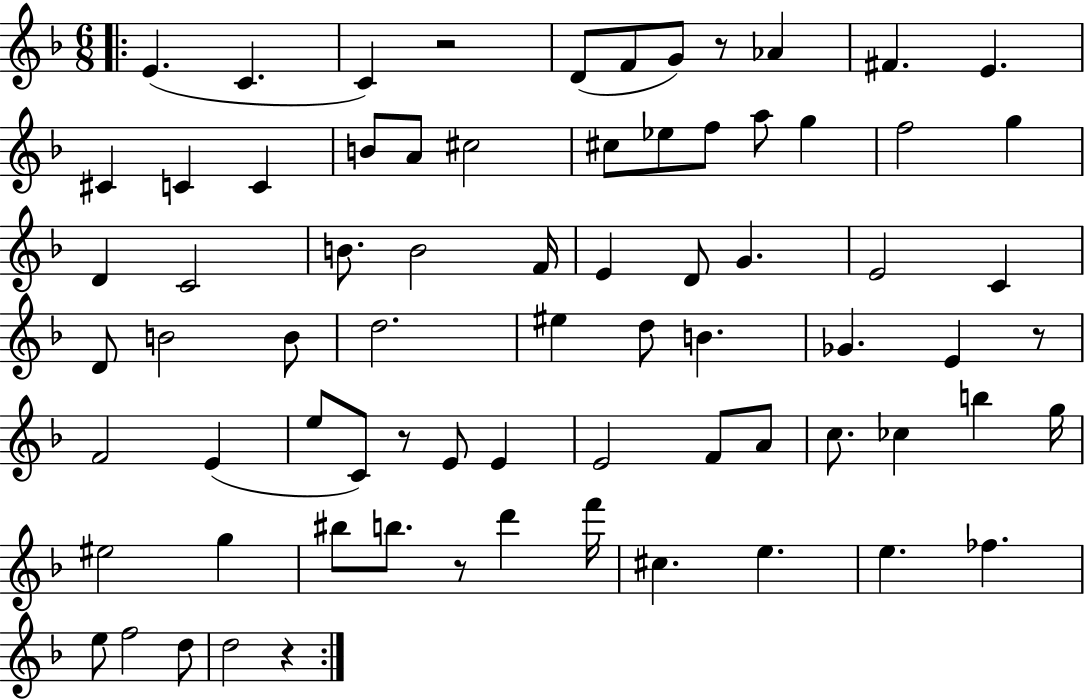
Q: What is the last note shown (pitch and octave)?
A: D5